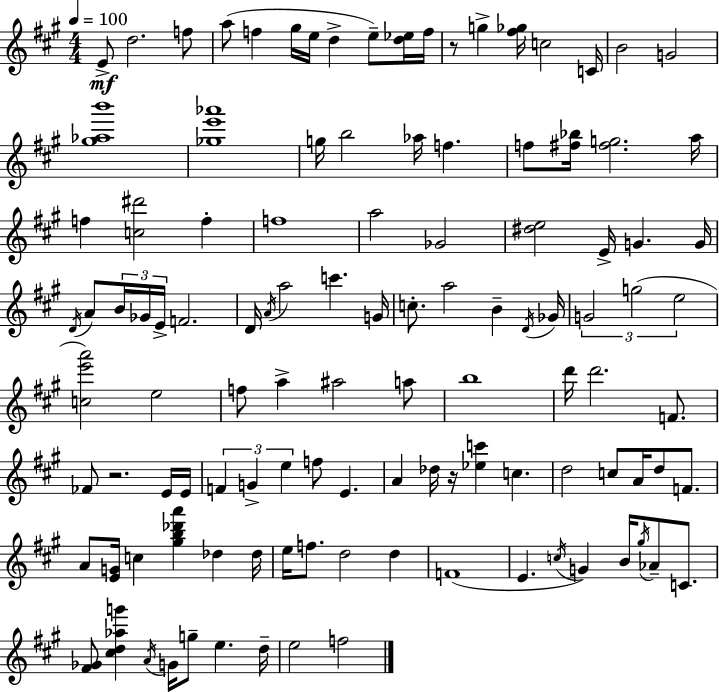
E4/e D5/h. F5/e A5/e F5/q G#5/s E5/s D5/q E5/e [D5,Eb5]/s F5/s R/e G5/q [F#5,Gb5]/s C5/h C4/s B4/h G4/h [G#5,Ab5,B6]/w [Gb5,E6,Ab6]/w G5/s B5/h Ab5/s F5/q. F5/e [F#5,Bb5]/s [F#5,G5]/h. A5/s F5/q [C5,D#6]/h F5/q F5/w A5/h Gb4/h [D#5,E5]/h E4/s G4/q. G4/s {D4/s} A4/e 3(B4/s Gb4/s E4/s) F4/h. D4/s {A4/s} A5/h C6/q. G4/s C5/e. A5/h B4/q {D4/s} Gb4/s 3(G4/h G5/h E5/h) [C5,E6,A6]/h E5/h F5/e A5/q A#5/h A5/e B5/w D6/s D6/h. F4/e. Fb4/e R/h. E4/s E4/s 3(F4/q G4/q E5/q) F5/e E4/q. A4/q Db5/s R/s [Eb5,C6]/q C5/q. D5/h C5/e A4/s D5/e F4/e. A4/e [E4,G4]/s C5/q [G#5,B5,Db6,A6]/q Db5/q Db5/s E5/s F5/e. D5/h D5/q F4/w E4/q. {C5/s} G4/q B4/s {G#5/s} Ab4/e C4/e. [F#4,Gb4]/e [C#5,D5,Ab5,G6]/q {A4/s} G4/s G5/e E5/q. D5/s E5/h F5/h